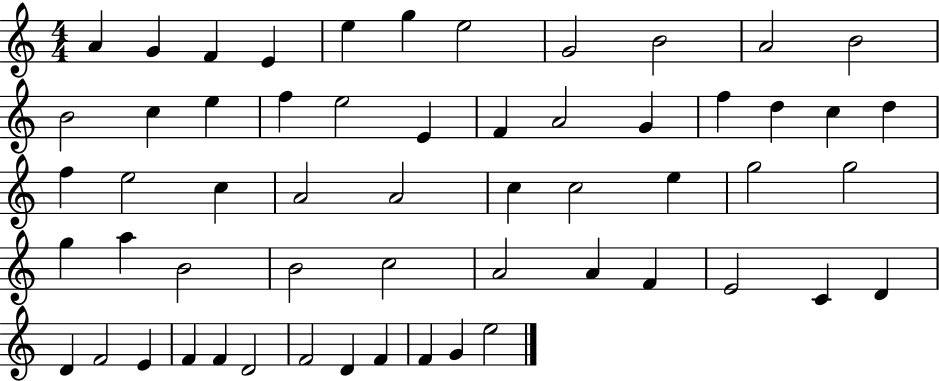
A4/q G4/q F4/q E4/q E5/q G5/q E5/h G4/h B4/h A4/h B4/h B4/h C5/q E5/q F5/q E5/h E4/q F4/q A4/h G4/q F5/q D5/q C5/q D5/q F5/q E5/h C5/q A4/h A4/h C5/q C5/h E5/q G5/h G5/h G5/q A5/q B4/h B4/h C5/h A4/h A4/q F4/q E4/h C4/q D4/q D4/q F4/h E4/q F4/q F4/q D4/h F4/h D4/q F4/q F4/q G4/q E5/h